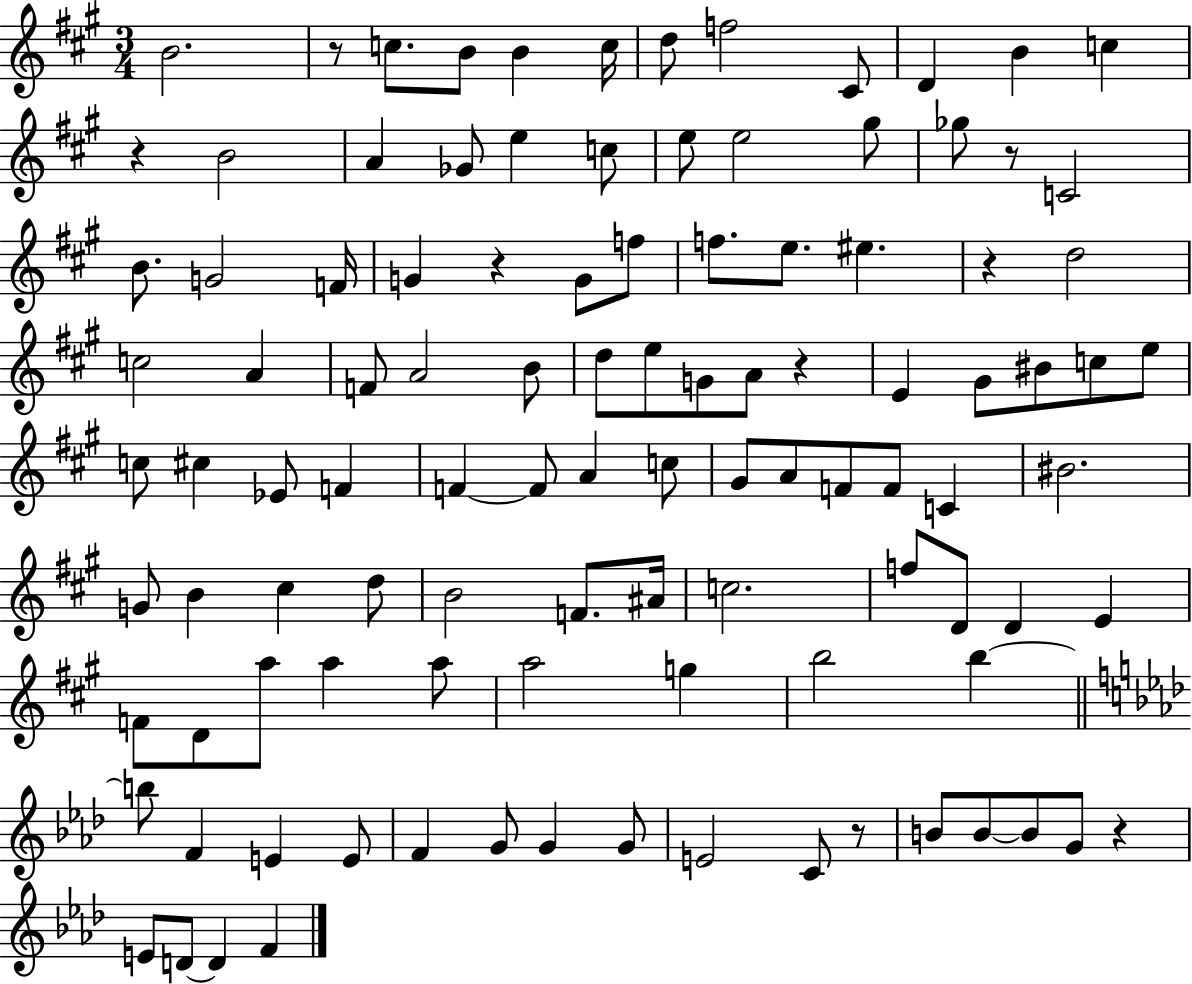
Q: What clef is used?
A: treble